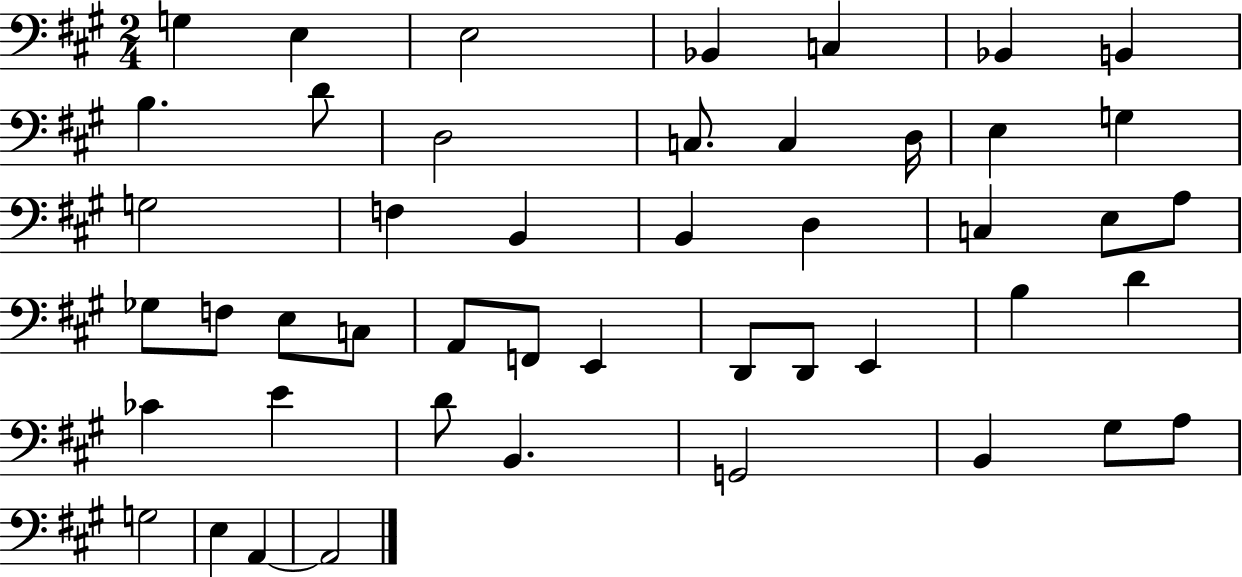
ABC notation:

X:1
T:
M:2/4
L:1/8
K:A clef=bass
=G,2 E,2 | E,4 | _B,,2 =C,2 | _B,,2 =B,,2 |
B,3 D | D,4 | =C,3/2 =C,2 D,/2 | E,2 =G,2 |
=G,4 | =F,2 B,,2 | B,,2 D,2 | =C,2 E, A, |
_G, =F, E, =C, | A,, =F,, E,,2 | D,, D,, E,,2 | B,2 D2 |
_C2 E2 | D B,,3 | =G,,4 | B,,2 G, A, |
=G,4 | E,2 A,,2- | A,,4 |]